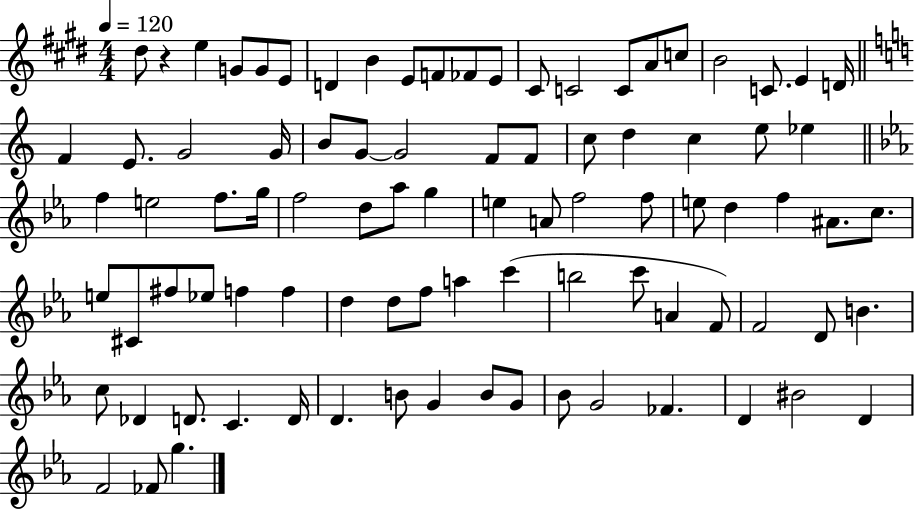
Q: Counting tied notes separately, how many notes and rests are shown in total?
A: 89